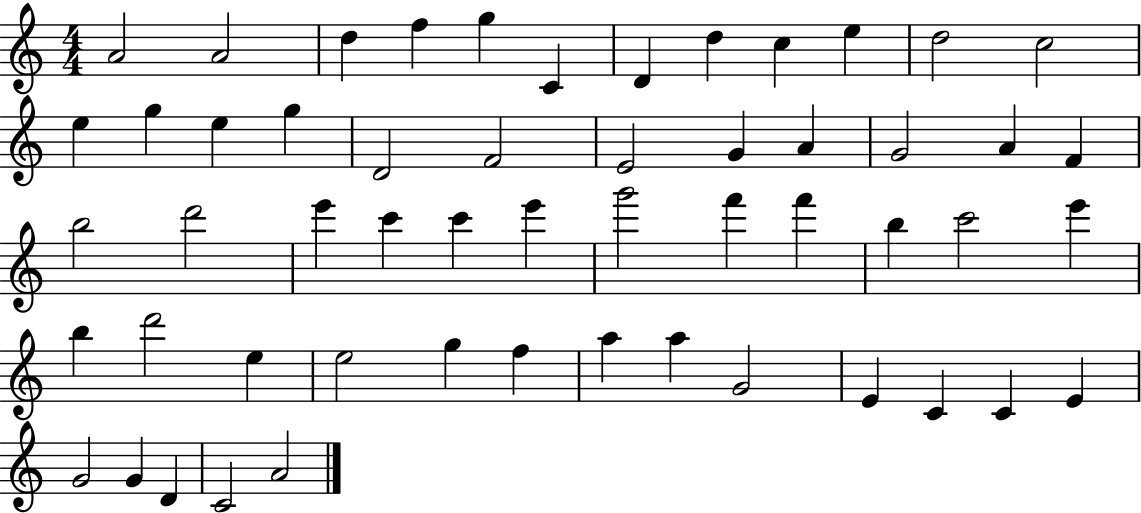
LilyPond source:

{
  \clef treble
  \numericTimeSignature
  \time 4/4
  \key c \major
  a'2 a'2 | d''4 f''4 g''4 c'4 | d'4 d''4 c''4 e''4 | d''2 c''2 | \break e''4 g''4 e''4 g''4 | d'2 f'2 | e'2 g'4 a'4 | g'2 a'4 f'4 | \break b''2 d'''2 | e'''4 c'''4 c'''4 e'''4 | g'''2 f'''4 f'''4 | b''4 c'''2 e'''4 | \break b''4 d'''2 e''4 | e''2 g''4 f''4 | a''4 a''4 g'2 | e'4 c'4 c'4 e'4 | \break g'2 g'4 d'4 | c'2 a'2 | \bar "|."
}